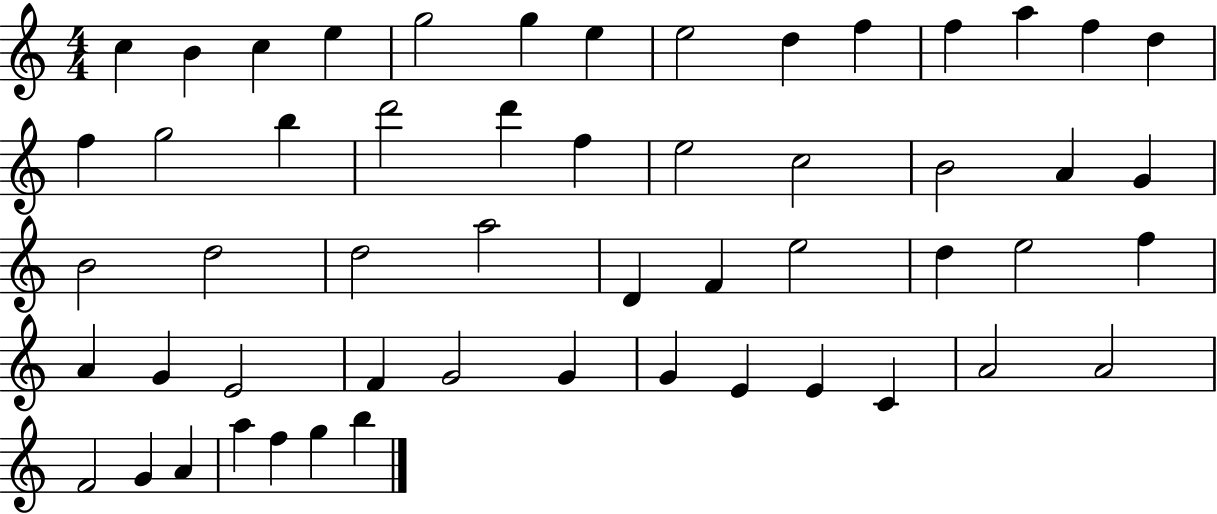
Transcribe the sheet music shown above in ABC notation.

X:1
T:
M:4/4
L:1/8
K:C
c2 B2 c2 e2 | g4 g2 e2 | e4 d2 f2 | f2 a2 f2 d2 |
f2 g4 b2 | d'4 d'2 f2 | e4 c4 | B4 A2 G2 |
B4 d4 | d4 a4 | D2 F2 e4 | d2 e4 f2 |
A2 G2 E4 | F2 G4 G2 | G2 E2 E2 C2 | A4 A4 |
F4 G2 A2 | a2 f2 g2 b2 |]